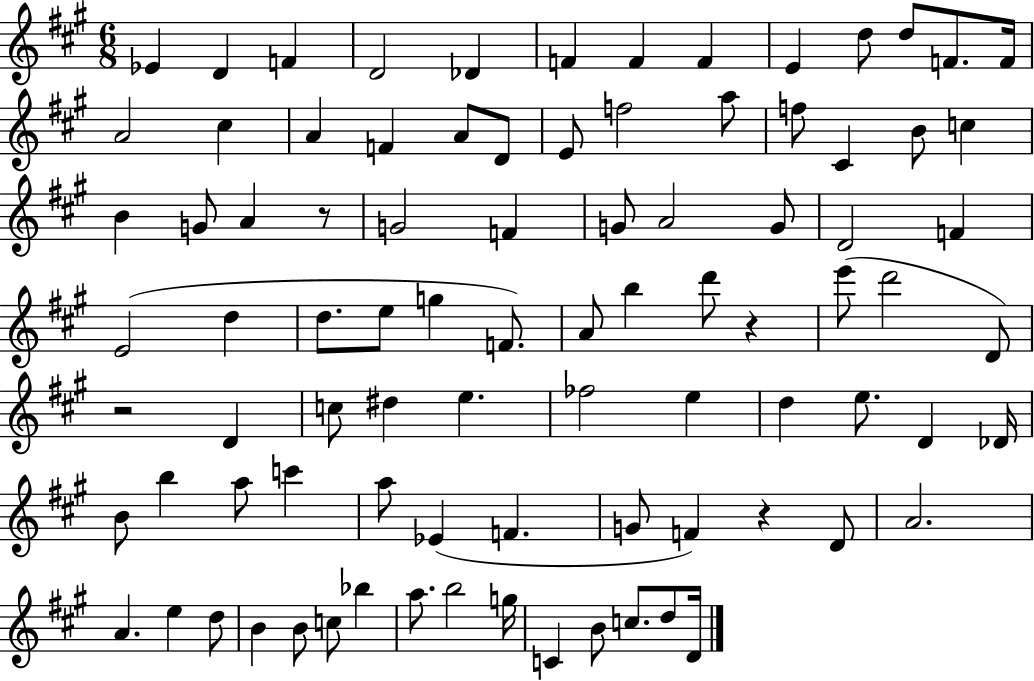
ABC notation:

X:1
T:
M:6/8
L:1/8
K:A
_E2 D2 =F2 | D4 _D2 | =F2 =F2 =F2 | E2 d d =F3/2 =F/2 |
A4 c2 | A2 =F2 A D | E =f4 a | =f C2 B =c2 |
B2 =G A2 z | =G4 =F2 | =G A4 =G | D4 =F2 |
(E4 d2 | d3/2 e =g2 =F3/2) | A b2 d' z2 | (e' d'4 D) |
z4 D2 | =c ^d2 e3 | _f4 e2 | d2 e3/2 D2 _D/2 |
B b2 a =c'2 | a (_E2 =F3 | =G =F2) z2 D | A6 |
A3 e2 d | B2 B =c _b2 | a3/2 b4 =g/2 | =C2 B =c3/2 d D/2 |]